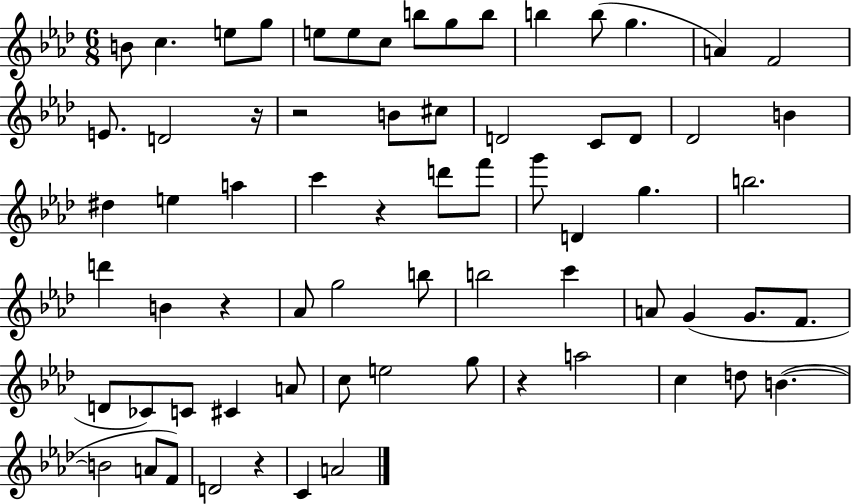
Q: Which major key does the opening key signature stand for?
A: Ab major